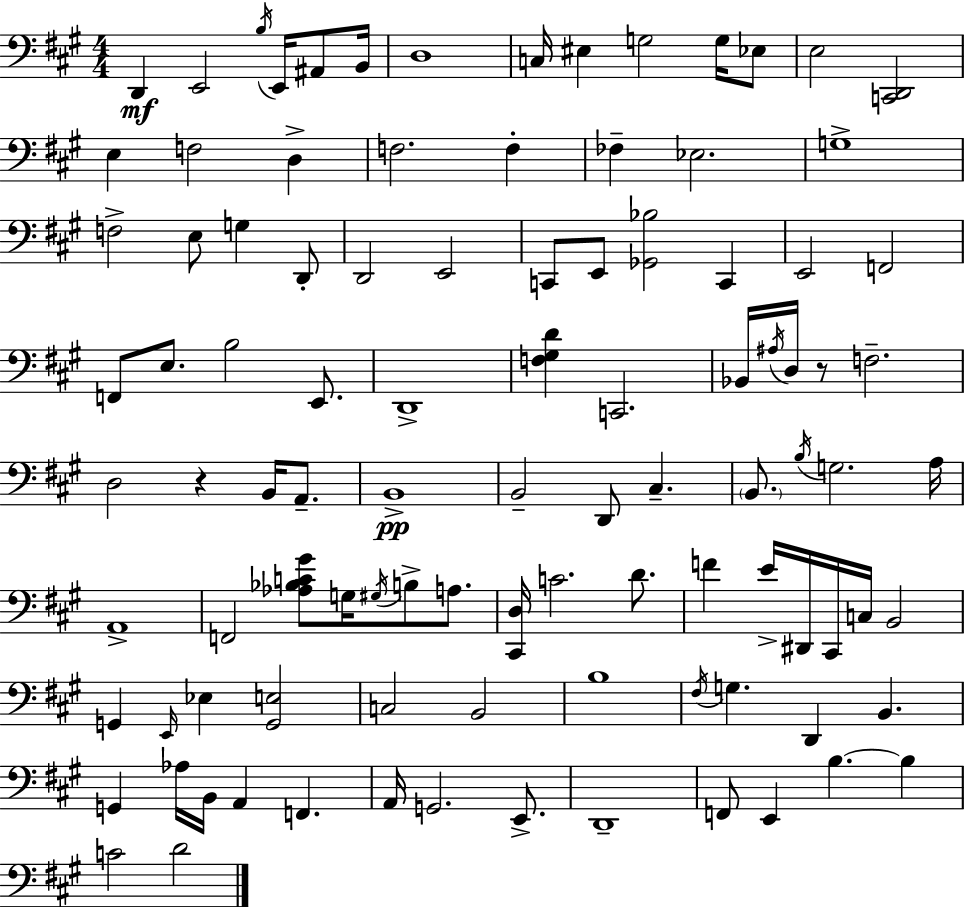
X:1
T:
M:4/4
L:1/8
K:A clef=bass
!mf!D,,2 E,,4 {/B,/2} E,,/2 ^A,, B,,/2 | D,8 | =C,/2 ^E,2 =G,4 =G,/2 _E, | E,4 [=C,,D,,]4 |
E,2 =F,4 !accent!D,2 | =F,6 .=F,2 | !tenuto!_F,2 _E,6 | !accent!=G,8 |
!accent!=F,4 E, =G,2 .D,, | D,,4 E,,4 | =C,, E,, [_G,,_B,]4 =C,,2 | E,,4 =F,,4 |
=F,, E,3/2 B,4 E,,3/2 | !accent!D,,8 | [=F,G,D]2 =C,,6 | _B,,/2 {/^A,/2} D,/2 z !tenuto!=F,6 |
D,4 z2 B,,/2 !tenuto!A,,3/2 | !pp!!accent!B,,8 | !tenuto!B,,4 D,, !tenuto!C,3 | B,,3/2 {/B,/2} =G,6 A,/2 |
!accent!A,,8 | =F,,4 [_A,_B,=CG] =G,/2 {/^G,/2} !accent!=B, =A,3/2 | [C,,D,]/2 =C6 D3/2 | =F2 !accent!E/2 ^D,,/2 C,,/2 =C,/2 B,,4 |
=G,,2 {E,,/2} _E,2 [=G,,=E,]4 | =C,4 B,,4 | B,8 | {/F,/2} =G,3 D,,2 B,,3 |
=G,,2 _A,/2 B,,/2 =A,,2 =F,,3 | A,,/2 =G,,6 !accent!E,,3/2 | !tenuto!D,,8 | =F,, E,,2 B,3- B,2 |
=C4 D4 |]